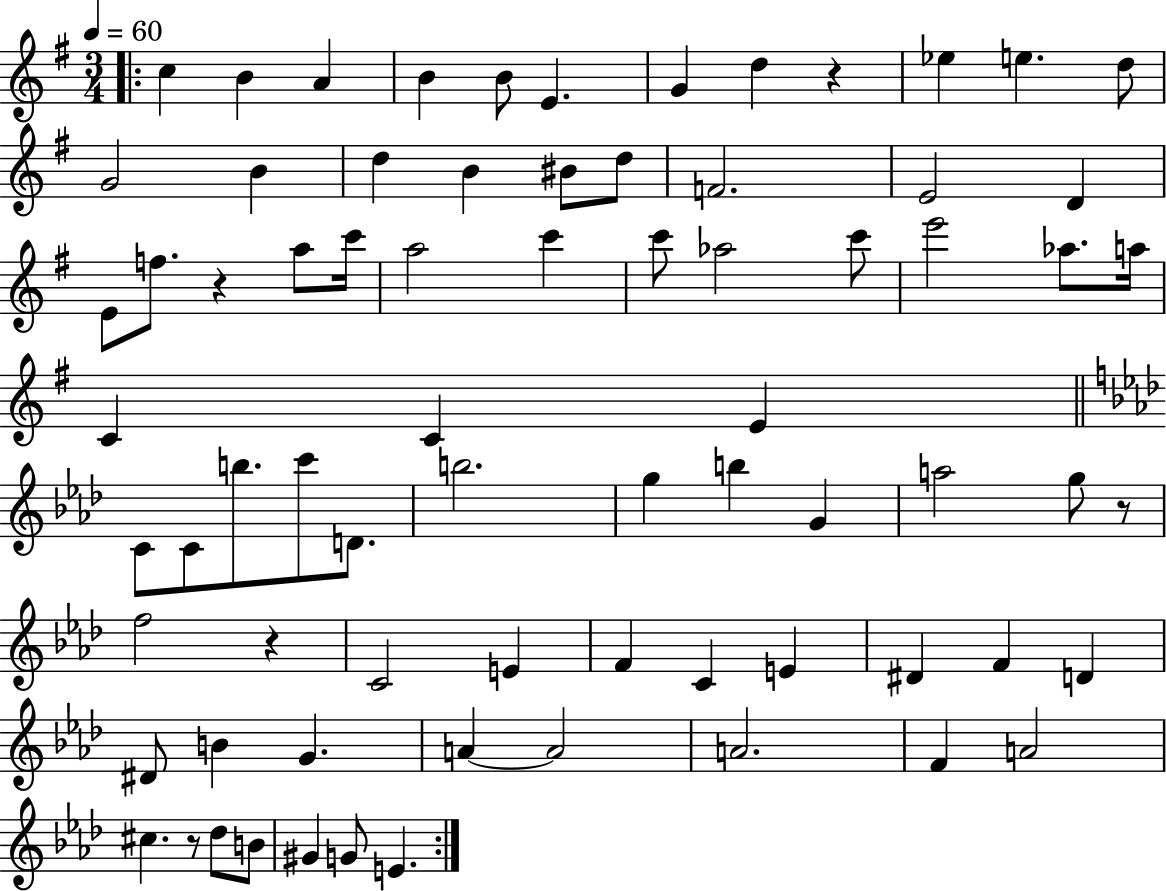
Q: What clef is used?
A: treble